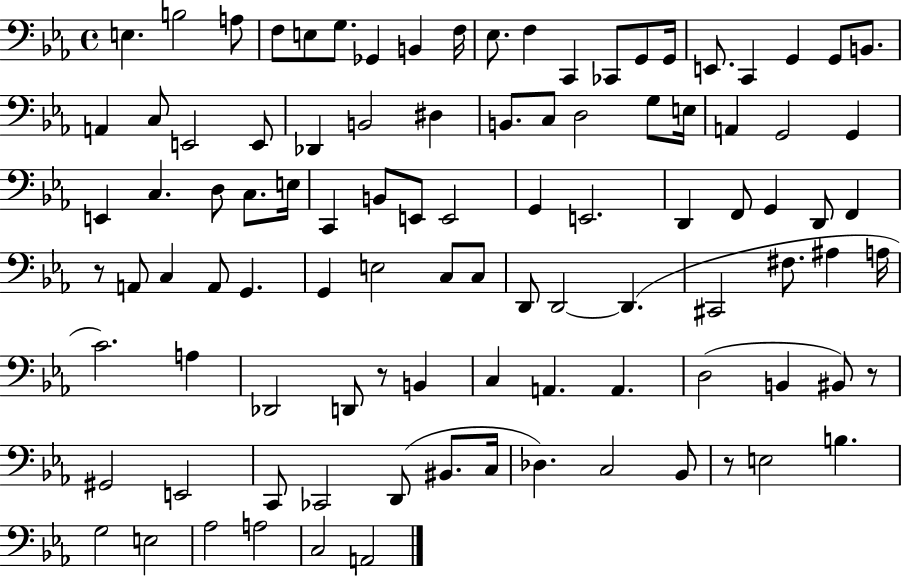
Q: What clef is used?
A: bass